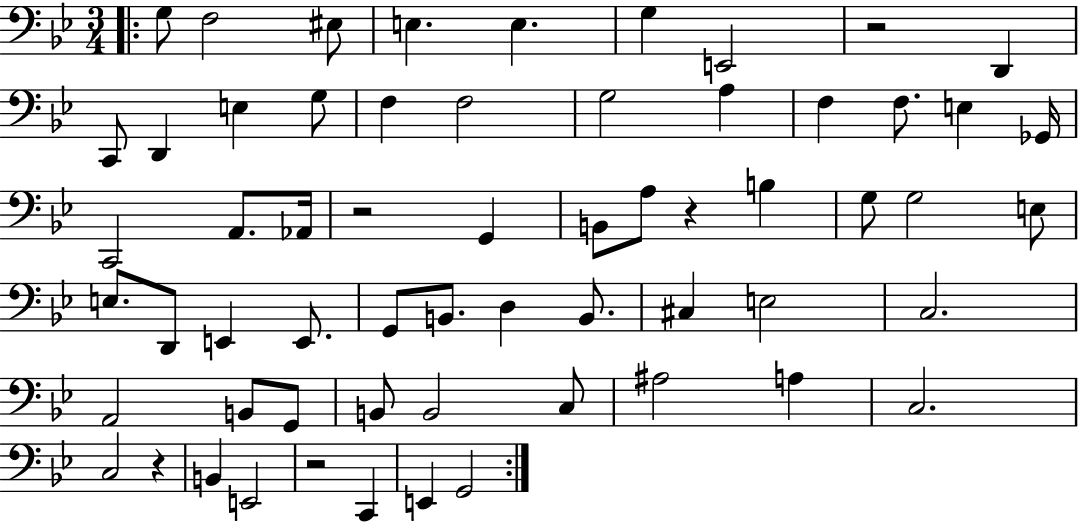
X:1
T:
M:3/4
L:1/8
K:Bb clef=bass
|: G, F,4 ^E, | =E,3 =E,3 | G,2 =E,,4 | z4 D,,2 |
C,, D,,2 =E,2 G, | F,2 F,4 | G,4 A,2 | F,2 F,3/2 =E,2 _G,,/2 |
C,,4 A,,3/2 _A,,/2 | z4 G,,2 | =B,, A, z2 =B,2 | G, G,4 =E, |
=E,3/2 D,, =E,,2 =E,,3/2 | G,, =B,,3/2 D,2 =B,,3/2 | ^C,2 =E,4 | C,6 |
A,,4 =B,, G,, | =B,, =B,,4 C, | ^A,4 =A,2 | C,6 |
C,4 z2 | =B,,2 =E,,4 | z4 C,,2 | =E,,2 G,,4 :|